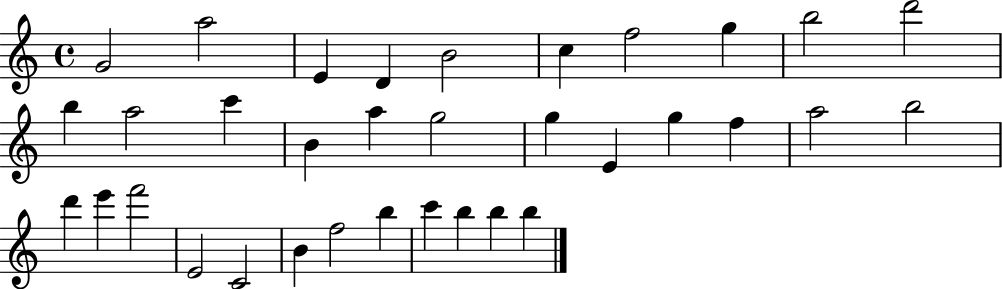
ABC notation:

X:1
T:
M:C
L:1/8
K:C
G4 a4 | E2 D2 B4 | c2 f4 g2 | b4 d'4 |
b2 a4 c'2 | B2 a2 g4 | g2 E2 g2 f2 | a4 b4 |
d'2 e'2 f'4 | E4 C4 | B2 f4 b2 | c'2 b2 b2 b2 |]